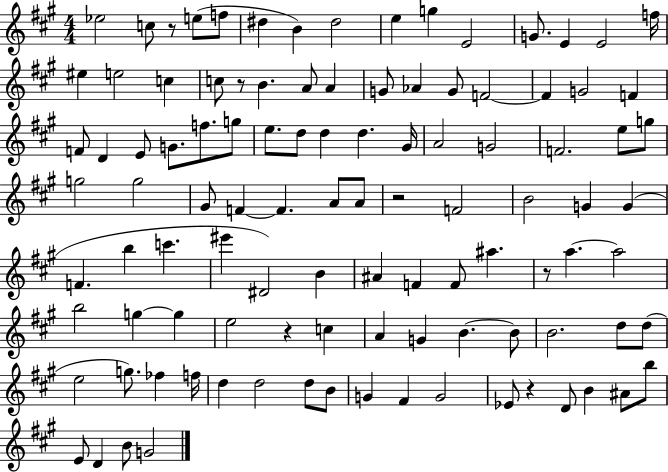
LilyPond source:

{
  \clef treble
  \numericTimeSignature
  \time 4/4
  \key a \major
  ees''2 c''8 r8 e''8( f''8 | dis''4 b'4) dis''2 | e''4 g''4 e'2 | g'8. e'4 e'2 f''16 | \break eis''4 e''2 c''4 | c''8 r8 b'4. a'8 a'4 | g'8 aes'4 g'8 f'2~ | f'4 g'2 f'4 | \break f'8 d'4 e'8 g'8. f''8. g''8 | e''8. d''8 d''4 d''4. gis'16 | a'2 g'2 | f'2. e''8 g''8 | \break g''2 g''2 | gis'8 f'4~ f'4. a'8 a'8 | r2 f'2 | b'2 g'4 g'4( | \break f'4. b''4 c'''4. | eis'''4 dis'2) b'4 | ais'4 f'4 f'8 ais''4. | r8 a''4.~ a''2 | \break b''2 g''4~ g''4 | e''2 r4 c''4 | a'4 g'4 b'4.~ b'8 | b'2. d''8 d''8( | \break e''2 g''8.) fes''4 f''16 | d''4 d''2 d''8 b'8 | g'4 fis'4 g'2 | ees'8 r4 d'8 b'4 ais'8 b''8 | \break e'8 d'4 b'8 g'2 | \bar "|."
}